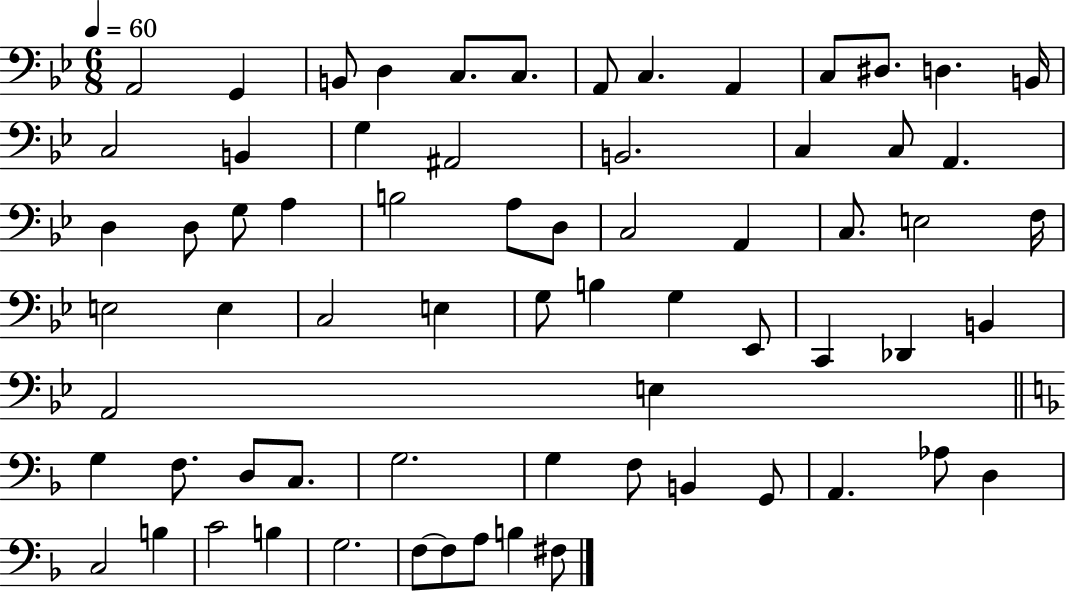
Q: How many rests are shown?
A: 0